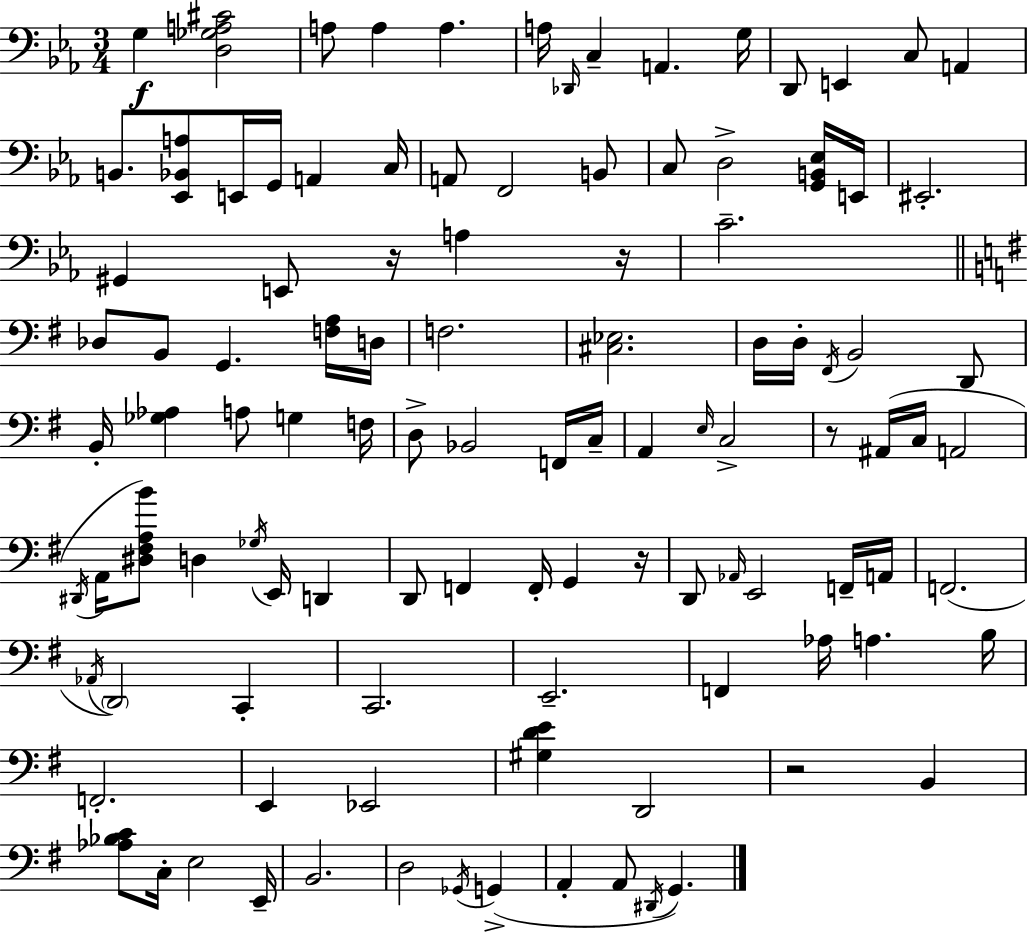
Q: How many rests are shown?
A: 5